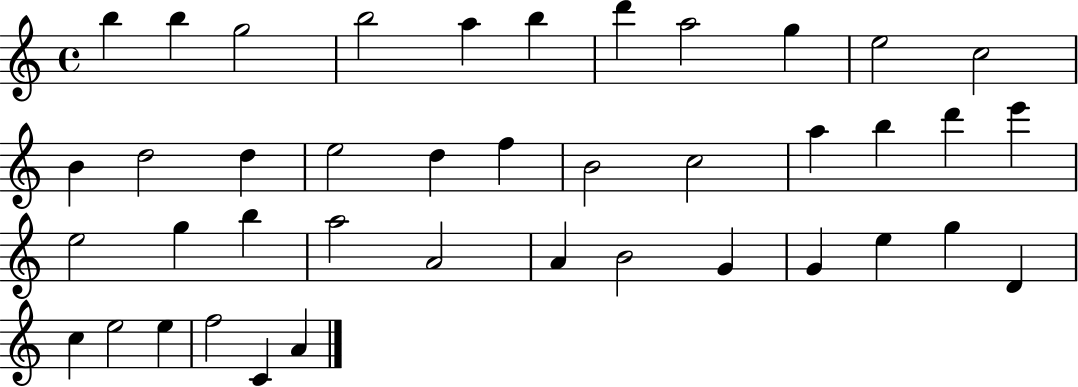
{
  \clef treble
  \time 4/4
  \defaultTimeSignature
  \key c \major
  b''4 b''4 g''2 | b''2 a''4 b''4 | d'''4 a''2 g''4 | e''2 c''2 | \break b'4 d''2 d''4 | e''2 d''4 f''4 | b'2 c''2 | a''4 b''4 d'''4 e'''4 | \break e''2 g''4 b''4 | a''2 a'2 | a'4 b'2 g'4 | g'4 e''4 g''4 d'4 | \break c''4 e''2 e''4 | f''2 c'4 a'4 | \bar "|."
}